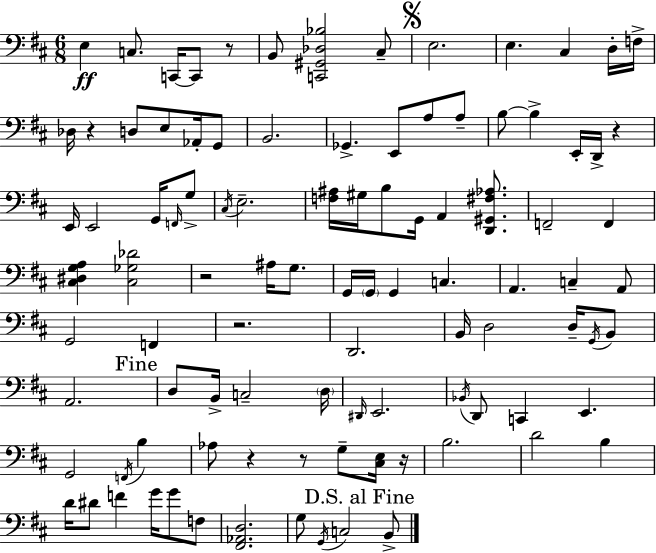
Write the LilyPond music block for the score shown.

{
  \clef bass
  \numericTimeSignature
  \time 6/8
  \key d \major
  e4\ff c8. c,16~ c,8 r8 | b,8 <c, gis, des bes>2 cis8-- | \mark \markup { \musicglyph "scripts.segno" } e2. | e4. cis4 d16-. f16-> | \break des16 r4 d8 e8 aes,16-. g,8 | b,2. | ges,4.-> e,8 a8 a8-- | b8~ b4-> e,16-. d,16-> r4 | \break e,16 e,2 g,16 \grace { f,16 } g8-> | \acciaccatura { cis16 } e2.-- | <f ais>16 gis16 b8 g,16 a,4 <d, gis, fis aes>8. | f,2-- f,4 | \break <cis dis g a>4 <cis ges des'>2 | r2 ais16 g8. | g,16 \parenthesize g,16 g,4 c4. | a,4. c4-- a,8 | \break g,2 f,4 | r2. | d,2. | b,16 d2 d16-- \acciaccatura { g,16 } b,8 | \break a,2. | \once \override Score.RehearsalMark.break-visibility = #begin-of-line-invisible \once \override Score.RehearsalMark.self-alignment-X = #RIGHT \mark "Fine" d8 b,16-> c2-- \parenthesize d16 | \grace { dis,16 } e,2. | \acciaccatura { bes,16 } d,8 c,4 e,4. | \break g,2 \acciaccatura { f,16 } b4 | aes8 r4 r8 g8-- <cis e>16 r16 | b2. | d'2 b4 | \break d'16 dis'8 f'4 g'16 g'8 f8 | <fis, aes, d>2. | g8 \acciaccatura { g,16 } c2 b,8-> | \once \override Score.RehearsalMark.break-visibility = #begin-of-line-invisible \once \override Score.RehearsalMark.self-alignment-X = #RIGHT \mark "D.S. al Fine" \bar "|."
}